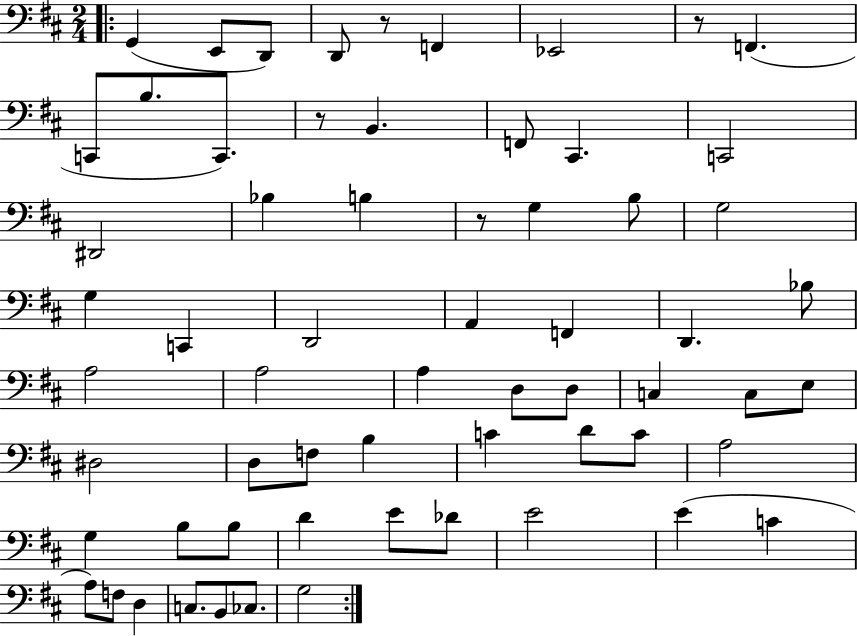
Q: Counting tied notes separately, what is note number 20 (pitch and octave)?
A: G3